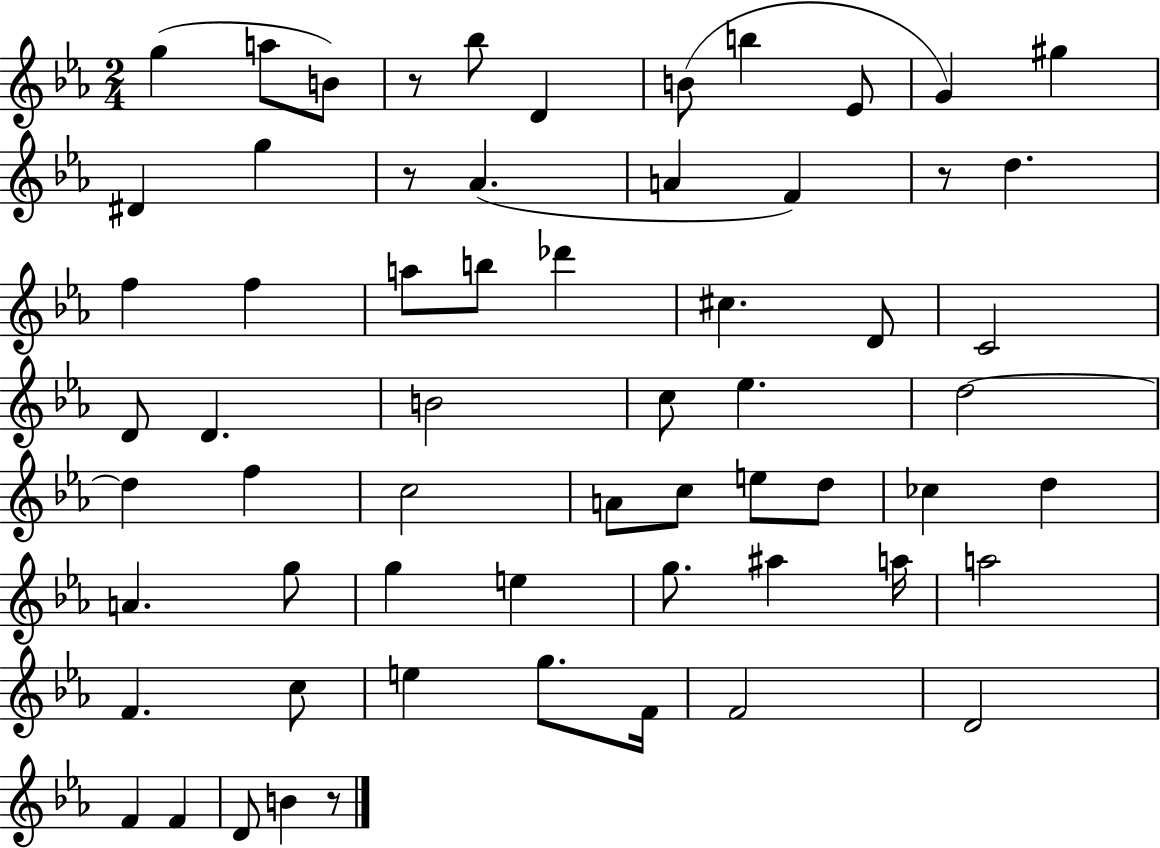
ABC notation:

X:1
T:
M:2/4
L:1/8
K:Eb
(g2 =a =B) | z b D2 | (=B =b2 E | G2) ^g2 |
^D2 g2 | z (A3 | =A2 F2) | z d3 |
f2 f2 | =a =b _d'2 | ^c3 D | C4 |
D D3 | =B4 | c e3 | d4- |
d2 f2 | c4 | =A c =e d | _c2 d2 |
=A3 g | g2 =e2 | g3/2 ^a2 =a/2 | =a4 |
F3 c | =e2 g3/2 F/2 | F4 | D4 |
F2 F2 | D =B2 z |]